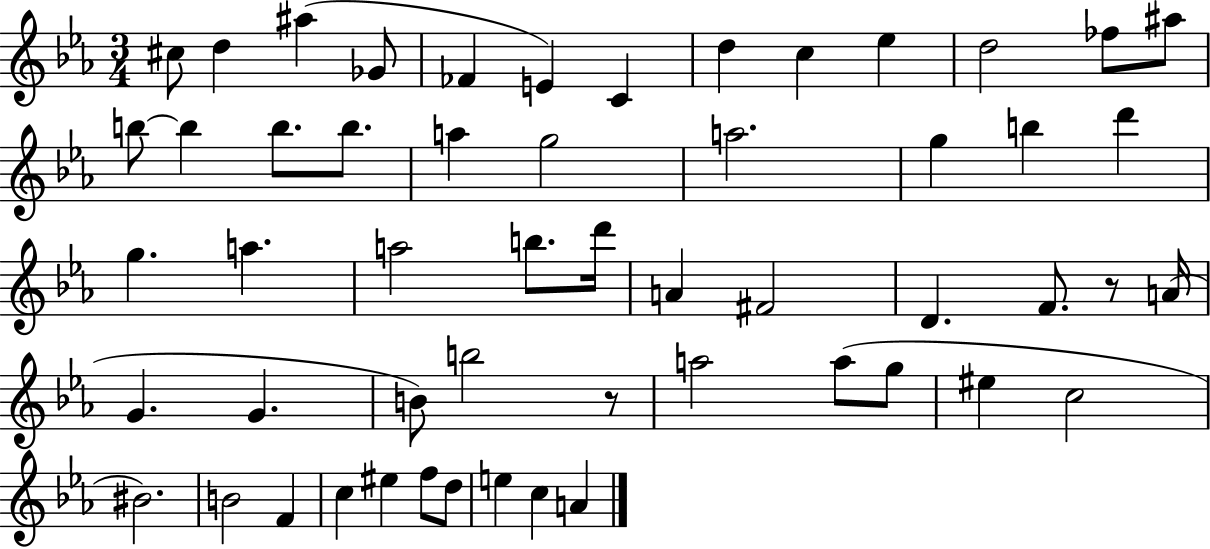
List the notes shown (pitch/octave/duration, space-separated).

C#5/e D5/q A#5/q Gb4/e Fb4/q E4/q C4/q D5/q C5/q Eb5/q D5/h Fb5/e A#5/e B5/e B5/q B5/e. B5/e. A5/q G5/h A5/h. G5/q B5/q D6/q G5/q. A5/q. A5/h B5/e. D6/s A4/q F#4/h D4/q. F4/e. R/e A4/s G4/q. G4/q. B4/e B5/h R/e A5/h A5/e G5/e E#5/q C5/h B#4/h. B4/h F4/q C5/q E#5/q F5/e D5/e E5/q C5/q A4/q